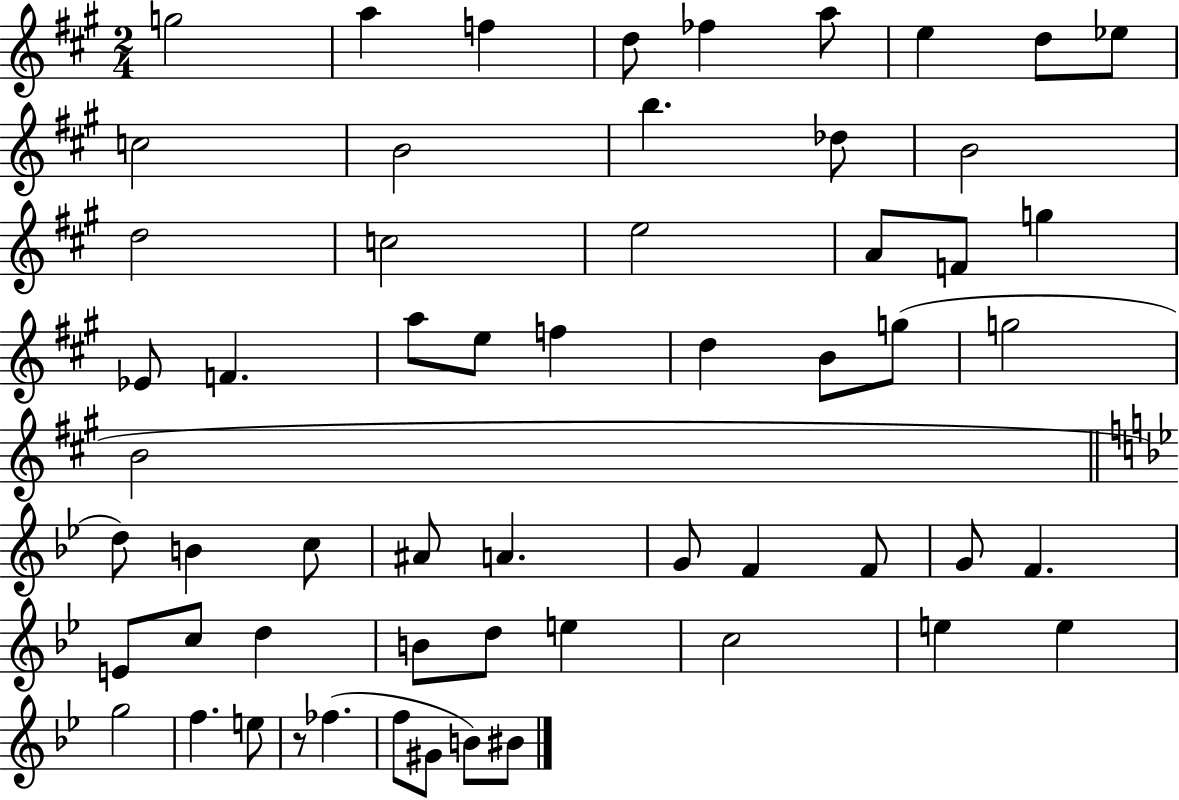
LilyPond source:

{
  \clef treble
  \numericTimeSignature
  \time 2/4
  \key a \major
  g''2 | a''4 f''4 | d''8 fes''4 a''8 | e''4 d''8 ees''8 | \break c''2 | b'2 | b''4. des''8 | b'2 | \break d''2 | c''2 | e''2 | a'8 f'8 g''4 | \break ees'8 f'4. | a''8 e''8 f''4 | d''4 b'8 g''8( | g''2 | \break b'2 | \bar "||" \break \key bes \major d''8) b'4 c''8 | ais'8 a'4. | g'8 f'4 f'8 | g'8 f'4. | \break e'8 c''8 d''4 | b'8 d''8 e''4 | c''2 | e''4 e''4 | \break g''2 | f''4. e''8 | r8 fes''4.( | f''8 gis'8 b'8) bis'8 | \break \bar "|."
}